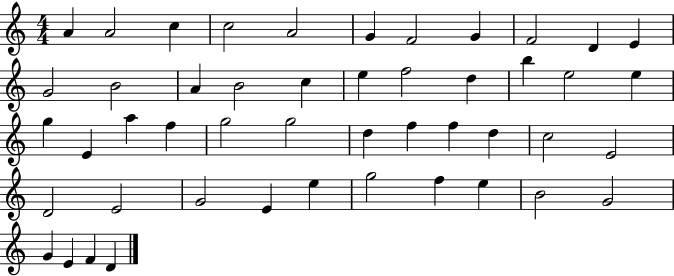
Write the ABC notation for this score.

X:1
T:
M:4/4
L:1/8
K:C
A2 A4 c2 | c4 A4 | G2 F4 G2 | F4 D2 E2 |
G4 B4 | A2 B4 c2 | e2 f4 d2 | b2 e4 e2 |
g2 E2 a2 f2 | g4 g4 | d2 f2 f2 d2 | c4 E4 |
D4 E4 | G4 E2 e2 | g4 f2 e2 | B4 G4 |
G2 E2 F2 D2 |]